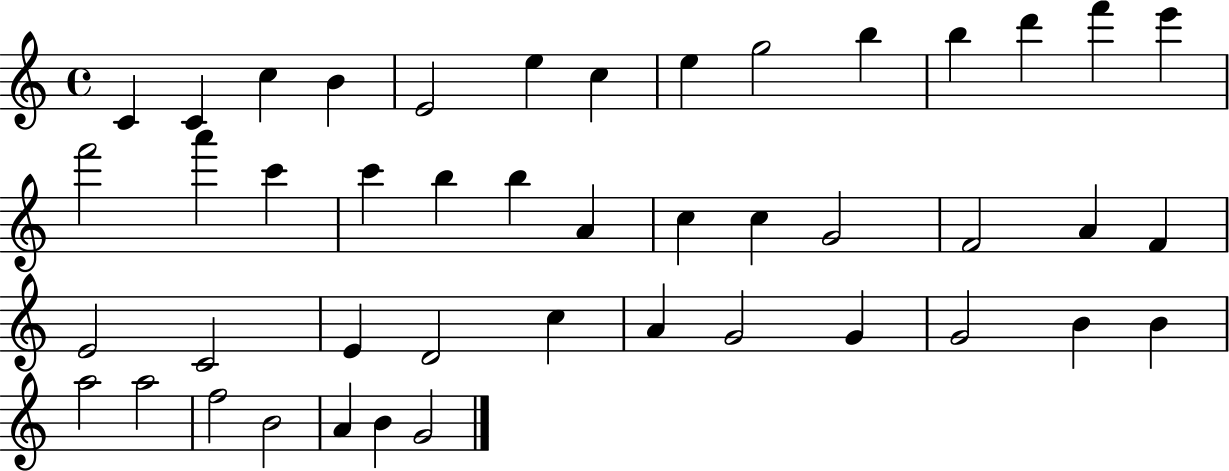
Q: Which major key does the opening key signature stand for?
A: C major